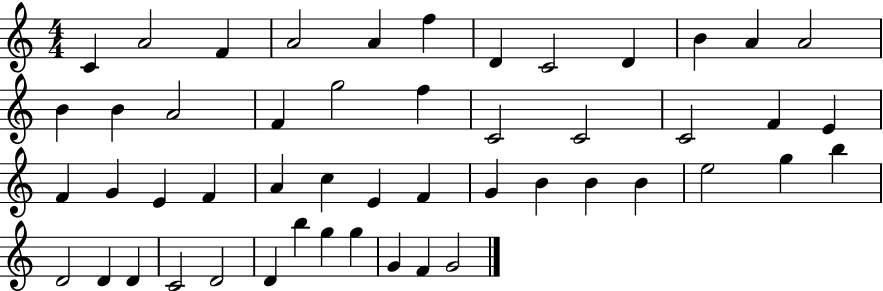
C4/q A4/h F4/q A4/h A4/q F5/q D4/q C4/h D4/q B4/q A4/q A4/h B4/q B4/q A4/h F4/q G5/h F5/q C4/h C4/h C4/h F4/q E4/q F4/q G4/q E4/q F4/q A4/q C5/q E4/q F4/q G4/q B4/q B4/q B4/q E5/h G5/q B5/q D4/h D4/q D4/q C4/h D4/h D4/q B5/q G5/q G5/q G4/q F4/q G4/h